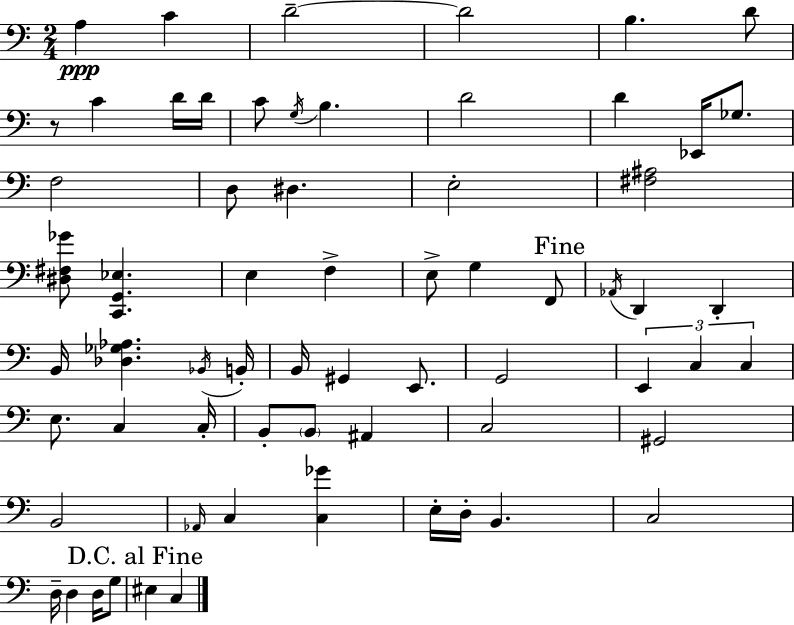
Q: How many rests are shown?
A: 1